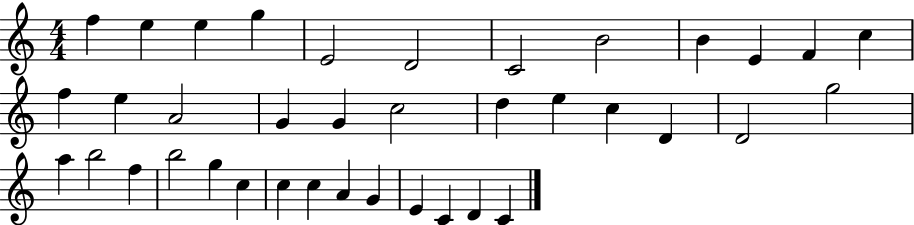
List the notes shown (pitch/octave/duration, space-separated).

F5/q E5/q E5/q G5/q E4/h D4/h C4/h B4/h B4/q E4/q F4/q C5/q F5/q E5/q A4/h G4/q G4/q C5/h D5/q E5/q C5/q D4/q D4/h G5/h A5/q B5/h F5/q B5/h G5/q C5/q C5/q C5/q A4/q G4/q E4/q C4/q D4/q C4/q